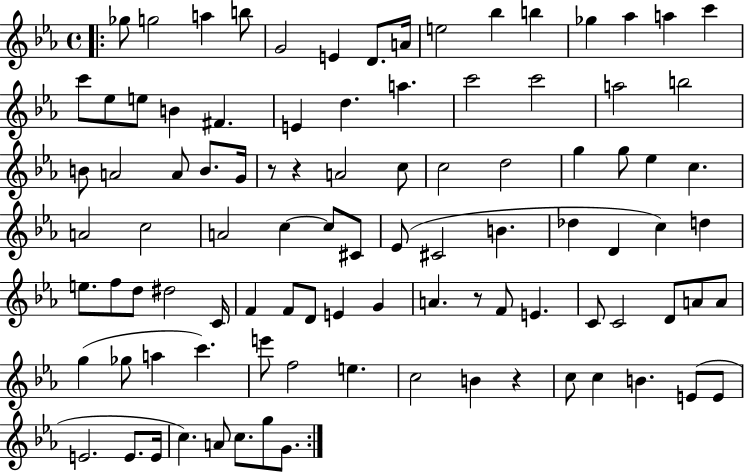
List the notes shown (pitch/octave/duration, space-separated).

Gb5/e G5/h A5/q B5/e G4/h E4/q D4/e. A4/s E5/h Bb5/q B5/q Gb5/q Ab5/q A5/q C6/q C6/e Eb5/e E5/e B4/q F#4/q. E4/q D5/q. A5/q. C6/h C6/h A5/h B5/h B4/e A4/h A4/e B4/e. G4/s R/e R/q A4/h C5/e C5/h D5/h G5/q G5/e Eb5/q C5/q. A4/h C5/h A4/h C5/q C5/e C#4/e Eb4/e C#4/h B4/q. Db5/q D4/q C5/q D5/q E5/e. F5/e D5/e D#5/h C4/s F4/q F4/e D4/e E4/q G4/q A4/q. R/e F4/e E4/q. C4/e C4/h D4/e A4/e A4/e G5/q Gb5/e A5/q C6/q. E6/e F5/h E5/q. C5/h B4/q R/q C5/e C5/q B4/q. E4/e E4/e E4/h. E4/e. E4/s C5/q. A4/e C5/e. G5/e G4/e.